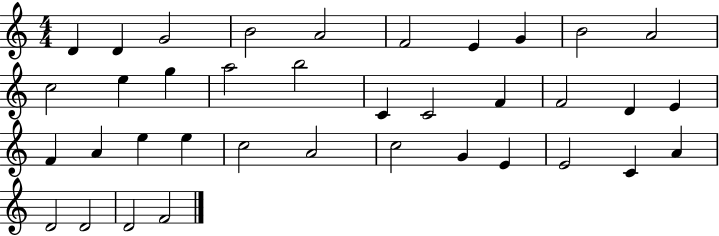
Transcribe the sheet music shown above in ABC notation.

X:1
T:
M:4/4
L:1/8
K:C
D2 D2 G4 | B4 A4 | F4 E2 G2 | B4 A4 |
c4 e2 g2 | a4 b4 | C2 C4 F2 | F4 D2 E2 |
F2 A2 e2 e2 | c4 A4 | c4 G2 E2 | E4 C2 A2 |
D4 D4 | D4 F4 |]